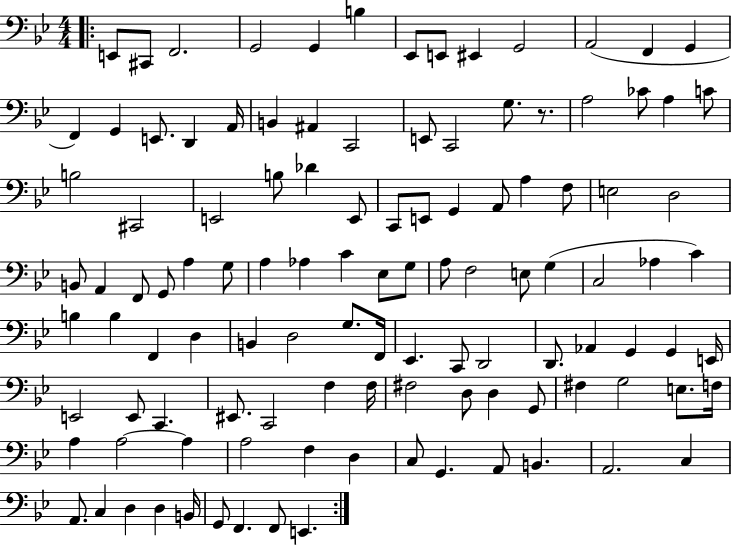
X:1
T:
M:4/4
L:1/8
K:Bb clef=bass
|: =E,, ^C,, F,,6 | G,,4 G,,2 =B,2 | E,, =E,, ^E,,2 G,,4 | (A,,4 F,,2 G,,2 |
F,,2) G,,2 =E,,3/2 D,,2 A,,/2 | =B,,2 ^A,,2 C,,4 | =E,, C,,4 G,3/2 z3/2 | A,4 _C A,2 =C |
=B,4 ^C,,4 | =E,,4 =B, _D2 =E,, | C,, =E,, G,,2 A,, A,2 F, | =E,4 D,4 |
=B,, A,,2 F,, G,, A,2 G, | A,2 _A,2 C2 E, G, | A, F,4 =E, (G,2 | C,4 _A,2 C2) |
=B,2 =B,2 F,,2 D,2 | =B,,2 D,4 G,3/2 F,,/2 | E,,3 C,, D,,4 | D,,3/2 _A,,2 G,,2 G,,2 =E,,/2 |
=E,,4 =E,, C,,3 | ^E,,3/2 C,,4 F,2 F,/2 | ^F,4 D, D,2 G,, | ^F,2 G,4 =E,3/2 =F,/2 |
A,2 A,4- A,2 | A,4 F,2 D,2 | C, G,,3 A,, =B,,3 | A,,6 C,2 |
A,,3/2 C,2 D,2 D,2 =B,,/2 | G,, F,,3 F,, =E,,3 :|